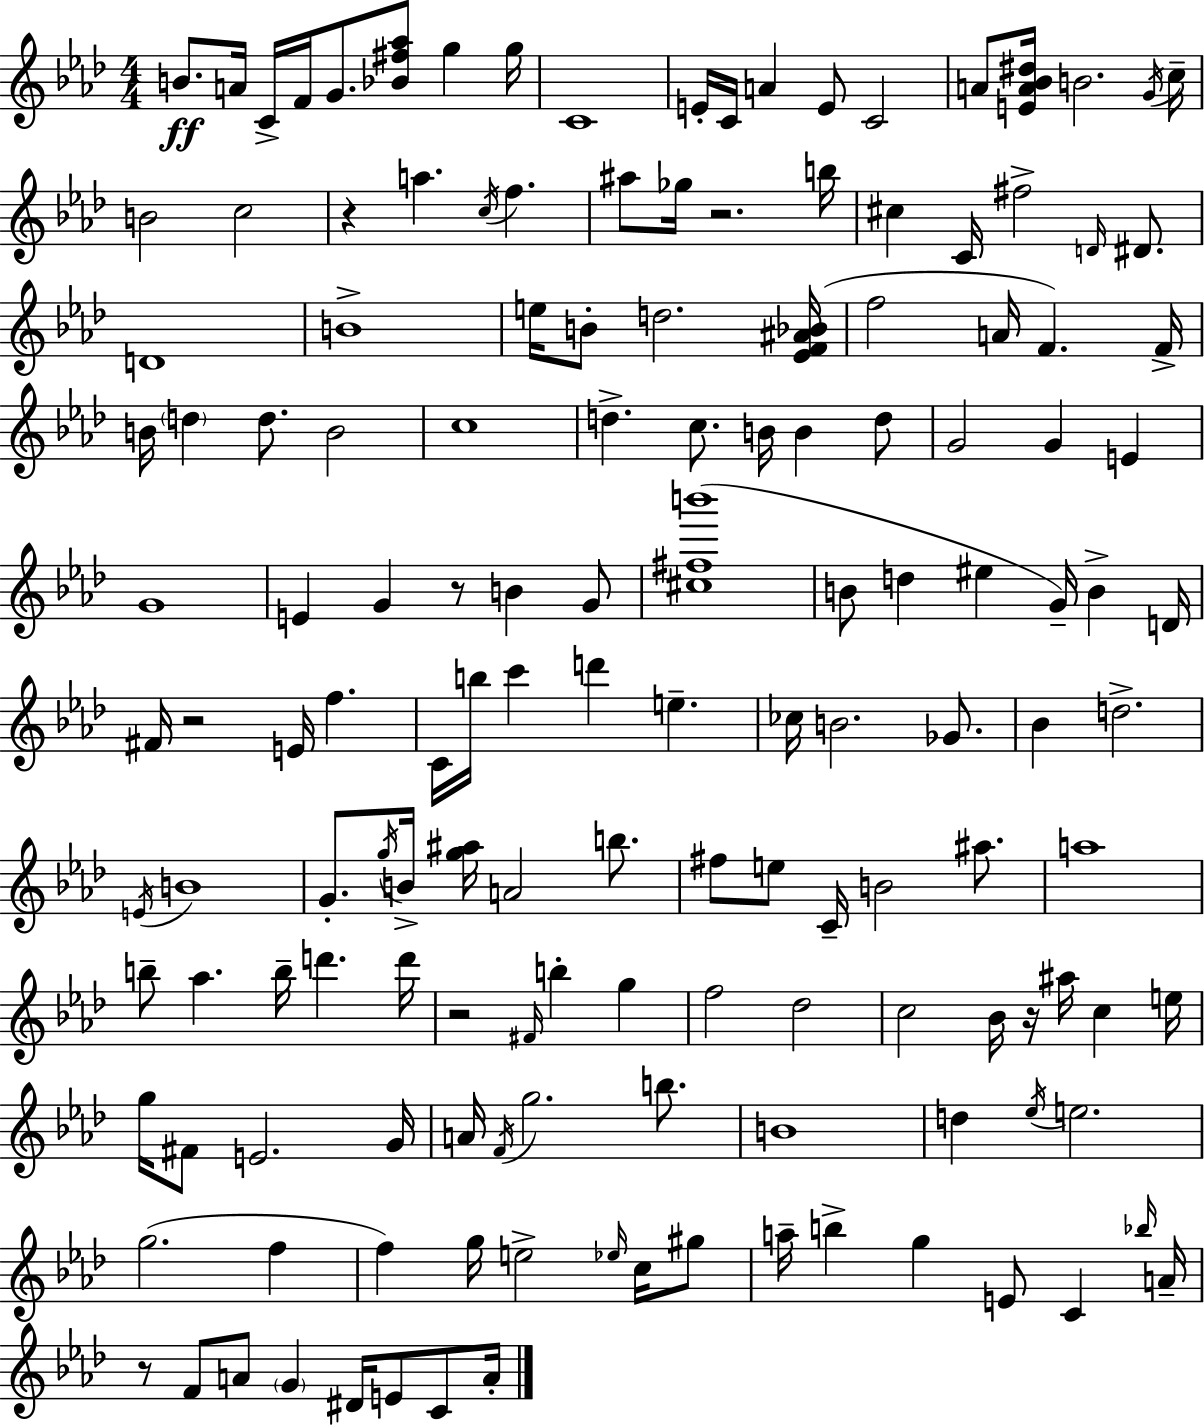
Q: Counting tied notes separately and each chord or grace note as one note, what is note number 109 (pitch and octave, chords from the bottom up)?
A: E5